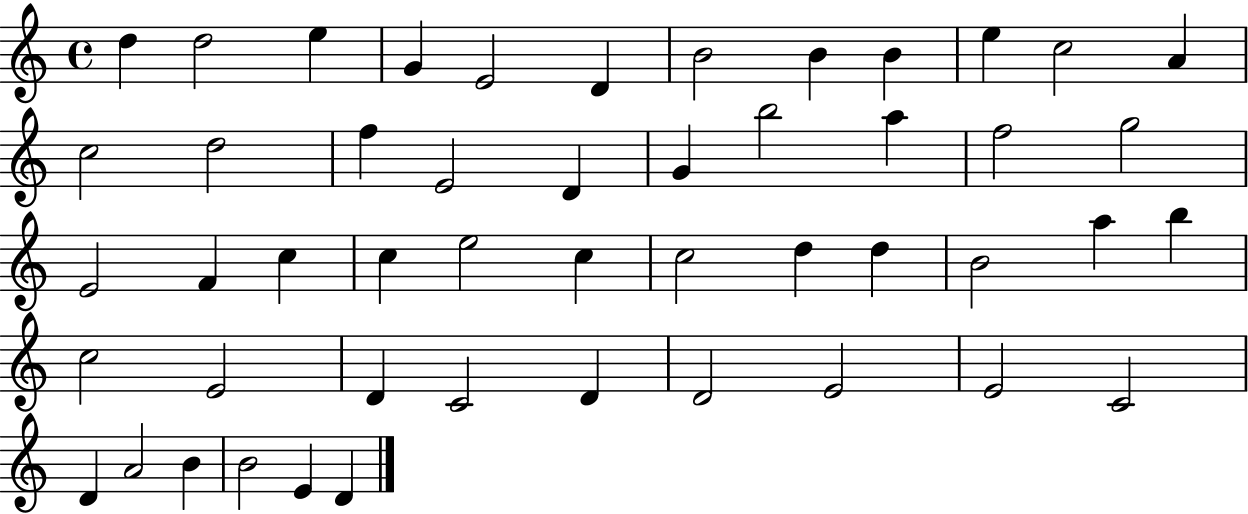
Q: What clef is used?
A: treble